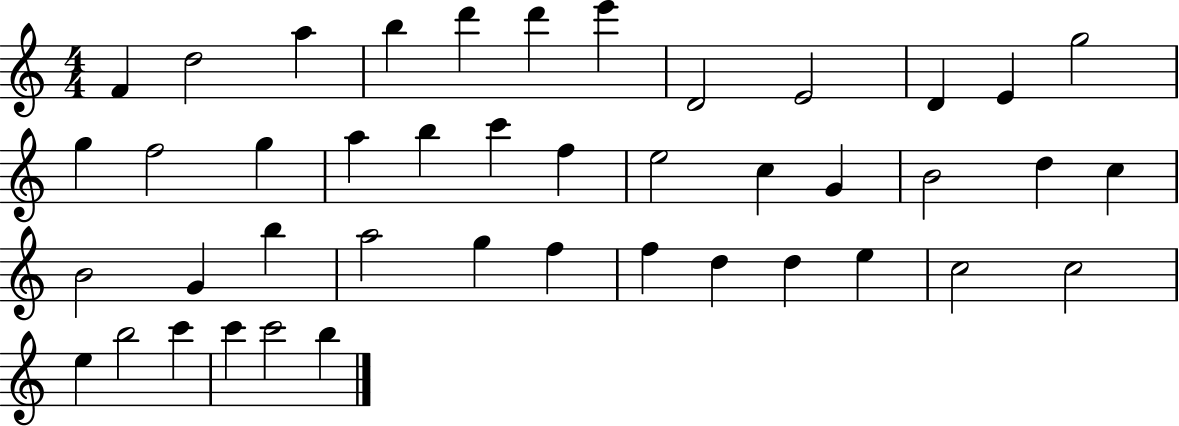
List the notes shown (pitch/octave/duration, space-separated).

F4/q D5/h A5/q B5/q D6/q D6/q E6/q D4/h E4/h D4/q E4/q G5/h G5/q F5/h G5/q A5/q B5/q C6/q F5/q E5/h C5/q G4/q B4/h D5/q C5/q B4/h G4/q B5/q A5/h G5/q F5/q F5/q D5/q D5/q E5/q C5/h C5/h E5/q B5/h C6/q C6/q C6/h B5/q